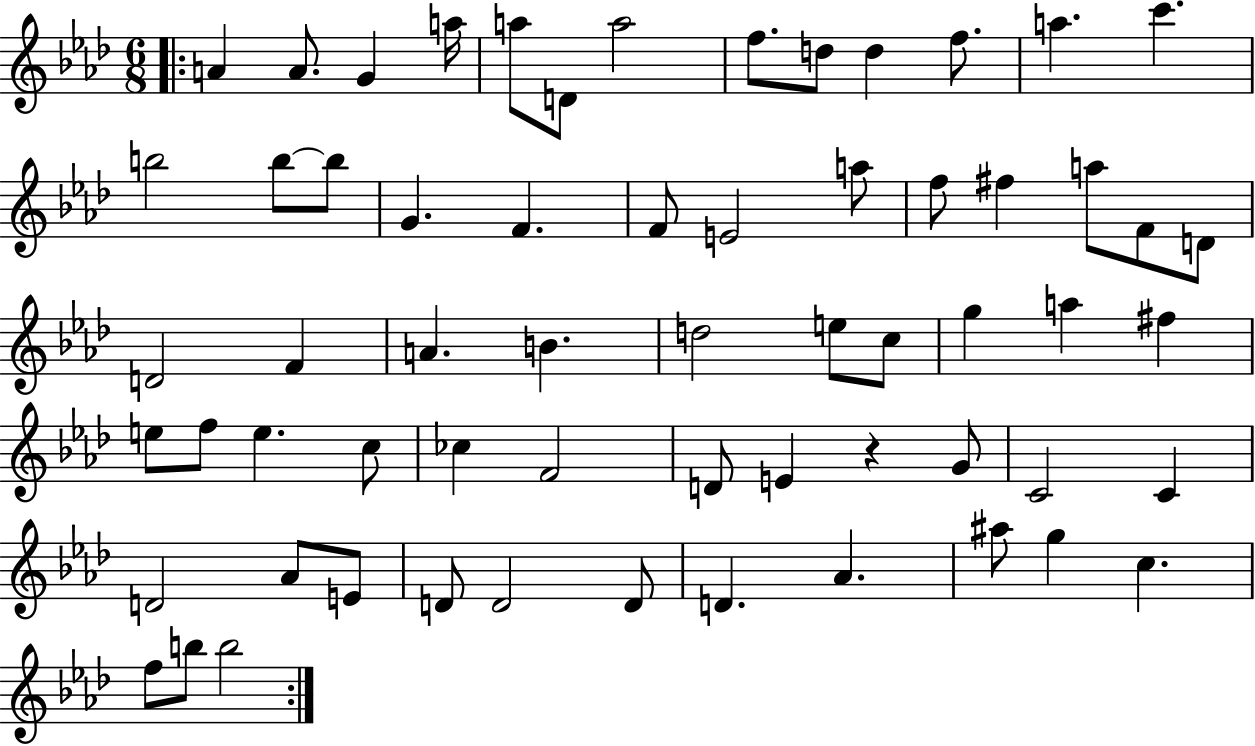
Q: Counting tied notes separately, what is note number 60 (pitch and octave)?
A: B5